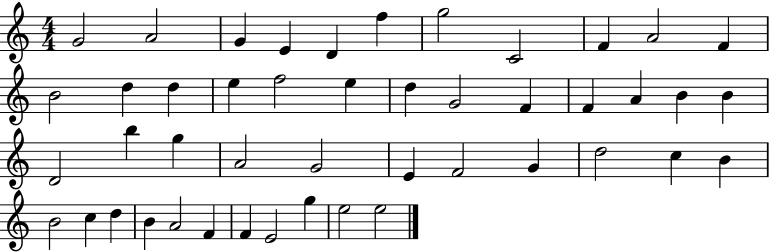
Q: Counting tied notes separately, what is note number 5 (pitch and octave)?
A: D4